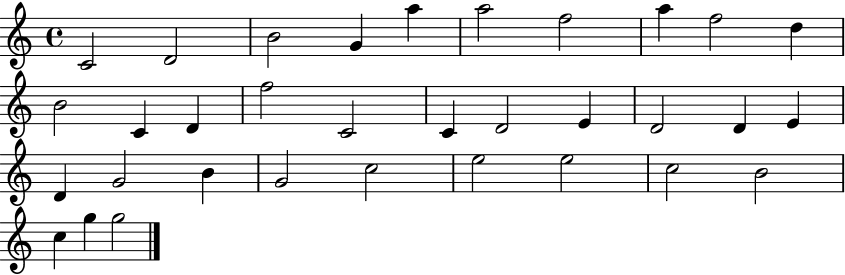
C4/h D4/h B4/h G4/q A5/q A5/h F5/h A5/q F5/h D5/q B4/h C4/q D4/q F5/h C4/h C4/q D4/h E4/q D4/h D4/q E4/q D4/q G4/h B4/q G4/h C5/h E5/h E5/h C5/h B4/h C5/q G5/q G5/h